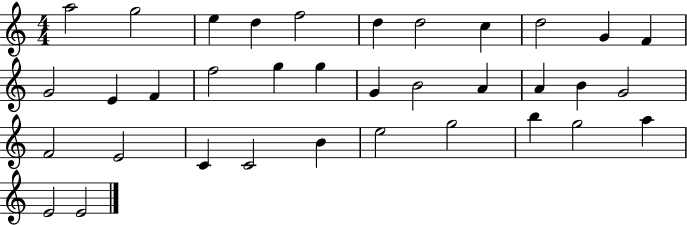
X:1
T:
M:4/4
L:1/8
K:C
a4 g4 | e2 d2 f4 | d2 d4 c2 | d4 G2 F2 |
G4 E2 F2 | f4 g2 g2 | G2 B4 A2 | A2 B2 G4 |
F4 E4 | C2 C4 B2 | e4 g4 | b2 g4 a2 |
E4 E4 |]